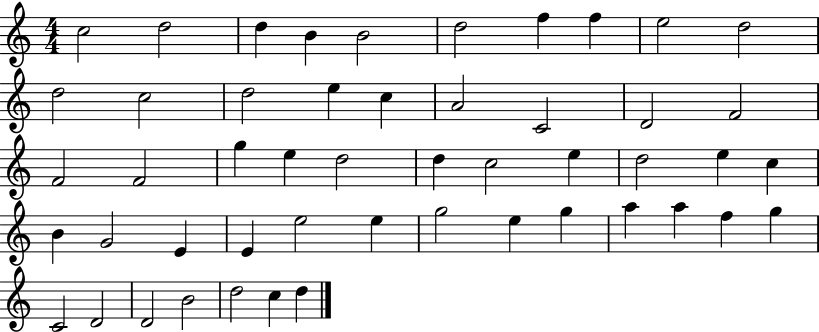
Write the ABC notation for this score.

X:1
T:
M:4/4
L:1/8
K:C
c4 d4 | d2 B2 B4 | d4 f2 f2 | e4 d4 |
d4 c4 | d4 e2 c2 | A4 C4 | D4 F4 |
F4 F4 | g2 e2 d4 | d2 c4 e2 | d4 e2 c2 |
B2 G4 E2 | E2 e4 e2 | g4 e2 g2 | a2 a2 f2 g2 |
C4 D4 | D4 B4 | d4 c2 d2 |]